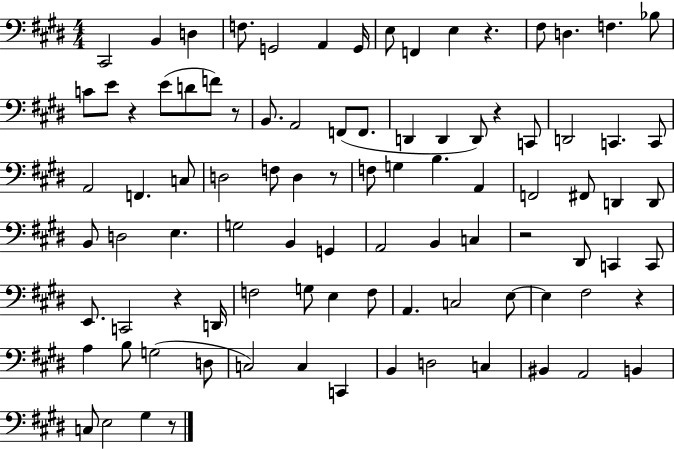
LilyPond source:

{
  \clef bass
  \numericTimeSignature
  \time 4/4
  \key e \major
  cis,2 b,4 d4 | f8. g,2 a,4 g,16 | e8 f,4 e4 r4. | fis8 d4. f4. bes8 | \break c'8 e'8 r4 e'8( d'8 f'8) r8 | b,8. a,2 f,8( f,8. | d,4 d,4 d,8) r4 c,8 | d,2 c,4. c,8 | \break a,2 f,4. c8 | d2 f8 d4 r8 | f8 g4 b4. a,4 | f,2 fis,8 d,4 d,8 | \break b,8 d2 e4. | g2 b,4 g,4 | a,2 b,4 c4 | r2 dis,8 c,4 c,8 | \break e,8. c,2 r4 d,16 | f2 g8 e4 f8 | a,4. c2 e8~ | e4 fis2 r4 | \break a4 b8 g2( d8 | c2) c4 c,4 | b,4 d2 c4 | bis,4 a,2 b,4 | \break c8 e2 gis4 r8 | \bar "|."
}